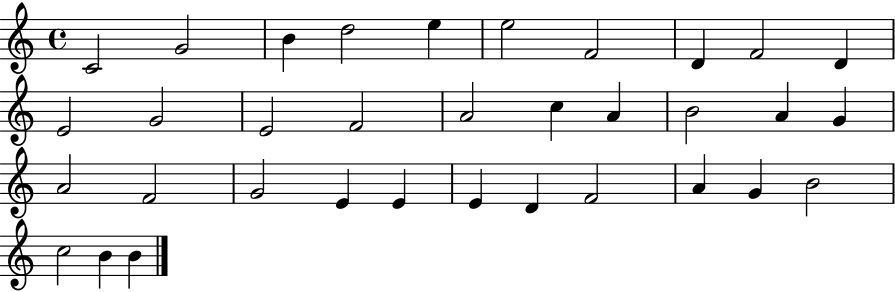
C4/h G4/h B4/q D5/h E5/q E5/h F4/h D4/q F4/h D4/q E4/h G4/h E4/h F4/h A4/h C5/q A4/q B4/h A4/q G4/q A4/h F4/h G4/h E4/q E4/q E4/q D4/q F4/h A4/q G4/q B4/h C5/h B4/q B4/q